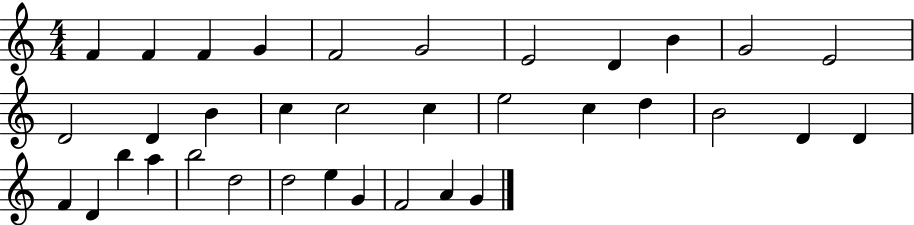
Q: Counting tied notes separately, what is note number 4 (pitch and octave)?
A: G4